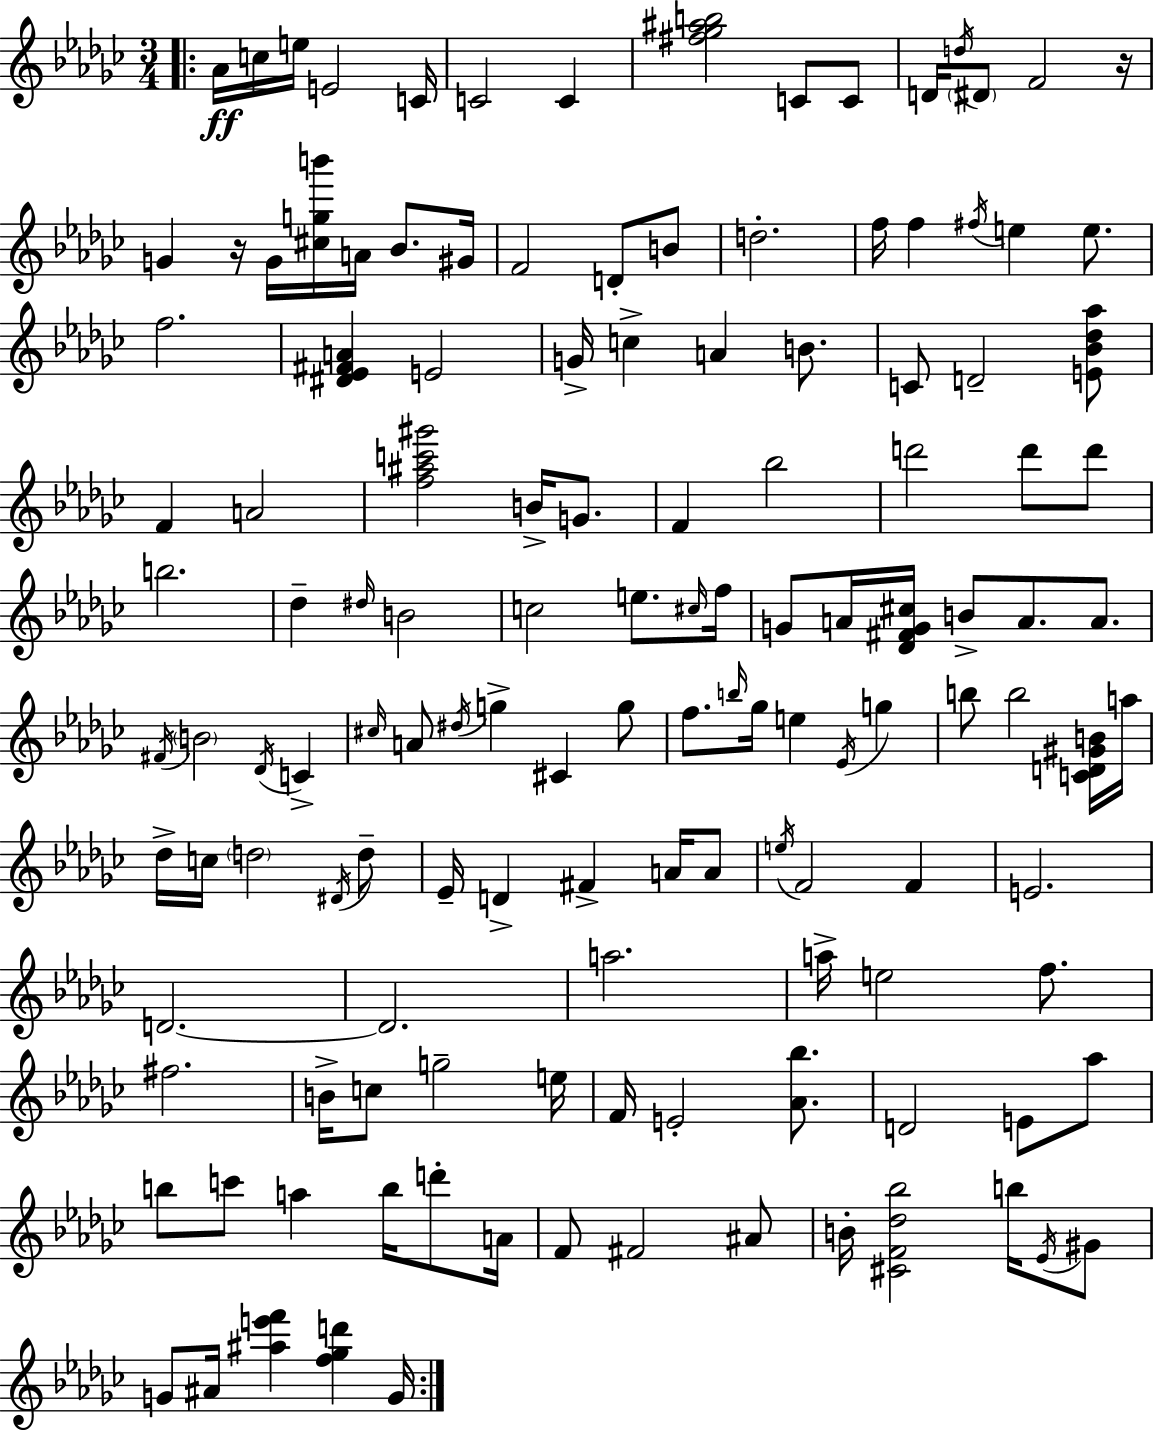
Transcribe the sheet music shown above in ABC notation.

X:1
T:
M:3/4
L:1/8
K:Ebm
|: !ff!A/2 =c/2 =e/2 =E4 =C/2 | =C4 =C2 | [^fg^a=b]4 =C =C | =D/2 {/=d/2} ^D F4 z/2 |
=G2 z/2 =G/2 [^c=g=b']/2 =A/2 _B3/2 ^G/2 | F4 .=D =B | .=d6 | f/2 f2 {/^f/2} =e2 =e3/2 |
f6 | [^DE^F=A]2 =E4 | !accent!=G/2 !accent!=c2 =A2 =B3/2 | =C !tenuto!=D4 [=EB_da] |
F2 =A4 | [f^a=c'^g']4 !accent!=B/2 =G3/2 | F2 b4 | =d'4 =d' =d' |
=b6 | !tenuto!d2 {^d/2} =B4 | =c4 =e3/2 {^c/2} f/2 | =G =A/2 [D^F=G^c]/2 !accent!=B =A3/2 =A3/2 |
{/^F/2} =B4 {/D/2} !accent!=C2 | {^c/2} =A {/^d/2} !accent!=g2 ^C2 =g | f3/2 {=b/2} g/2 =e2 {/_E/2} =g2 | =b =b4 [=C=D^G=B]/2 =a/2 |
!accent!d/2 =c/2 =d4 {/^D/2} !tenuto!=d | !tenuto!E/2 !accent!=D2 !accent!^F2 =A/2 =A | {/=e/2} F4 F2 | =E6 |
=D6- | =D6 | =a6 | !accent!=a/2 =e4 f3/2 |
^f6 | !accent!=B/2 =c !tenuto!=g4 =e/2 | F/2 .=E4 [Ab]3/2 | =D4 =E a |
=b =c' =a2 =b/2 .=d' =A/2 | F ^F4 ^A | .=B/2 [^CFd_b]4 =b/2 {/E/2} ^G | =G ^A/2 [^a=e'f']2 [f_g=d']2 =G/2 :|